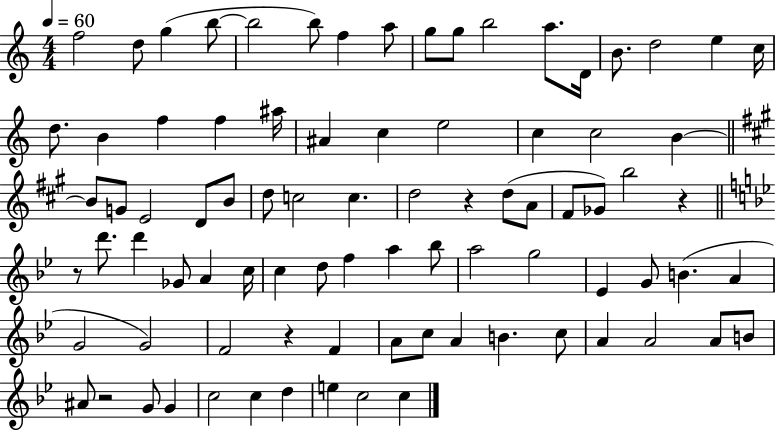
F5/h D5/e G5/q B5/e B5/h B5/e F5/q A5/e G5/e G5/e B5/h A5/e. D4/s B4/e. D5/h E5/q C5/s D5/e. B4/q F5/q F5/q A#5/s A#4/q C5/q E5/h C5/q C5/h B4/q B4/e G4/e E4/h D4/e B4/e D5/e C5/h C5/q. D5/h R/q D5/e A4/e F#4/e Gb4/e B5/h R/q R/e D6/e. D6/q Gb4/e A4/q C5/s C5/q D5/e F5/q A5/q Bb5/e A5/h G5/h Eb4/q G4/e B4/q. A4/q G4/h G4/h F4/h R/q F4/q A4/e C5/e A4/q B4/q. C5/e A4/q A4/h A4/e B4/e A#4/e R/h G4/e G4/q C5/h C5/q D5/q E5/q C5/h C5/q